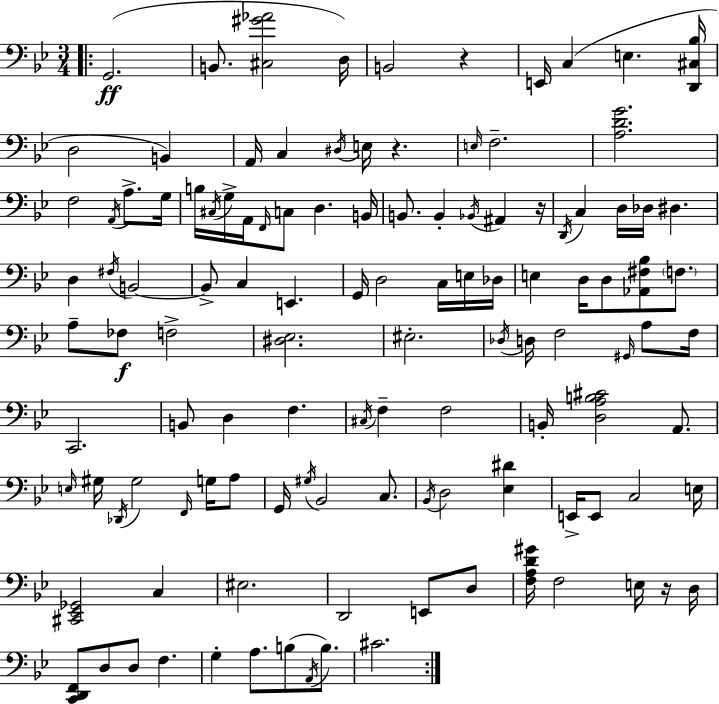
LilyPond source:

{
  \clef bass
  \numericTimeSignature
  \time 3/4
  \key bes \major
  \repeat volta 2 { \bar ".|:" g,2.(\ff | b,8. <cis gis' aes'>2 d16) | b,2 r4 | e,16 c4( e4. <d, cis bes>16 | \break d2 b,4) | a,16 c4 \acciaccatura { dis16 } e16 r4. | \grace { e16 } f2.-- | <a d' g'>2. | \break f2 \acciaccatura { a,16 } a8.-> g16 | b16 \acciaccatura { cis16 } g16-> a,16 \grace { f,16 } c8 d4. b,16 | b,8. b,4-. \acciaccatura { bes,16 } ais,4 r16 | \acciaccatura { d,16 } c4 d16 des16 dis4. | \break d4 \acciaccatura { fis16 } b,2~ | b,8-> c4 e,4. | g,16 d2 c16 e16 des16 | e4 d16 d8 <aes, fis bes>8 \parenthesize f8. | \break a8-- fes8\f f2-> | <dis ees>2. | eis2.-. | \acciaccatura { des16 } d16 f2 \grace { gis,16 } a8 f16 | \break c,2. | b,8 d4 f4. | \acciaccatura { cis16 } f4-- f2 | b,16-. <d a b cis'>2 a,8. | \break \grace { e16 } gis16 \acciaccatura { des,16 } gis2 \grace { f,16 } g16 a8 | g,16 \acciaccatura { gis16 } bes,2 c8. | \acciaccatura { bes,16 } d2 <ees dis'>4 | e,16-> e,8 c2 e16 | \break <cis, ees, ges,>2 c4 | eis2. | d,2 e,8 d8 | <f a d' gis'>16 f2 e16 r16 d16 | \break <c, d, f,>8 d8 d8 f4. | g4-. a8. b8( \acciaccatura { a,16 } b8.) | cis'2. | }
}